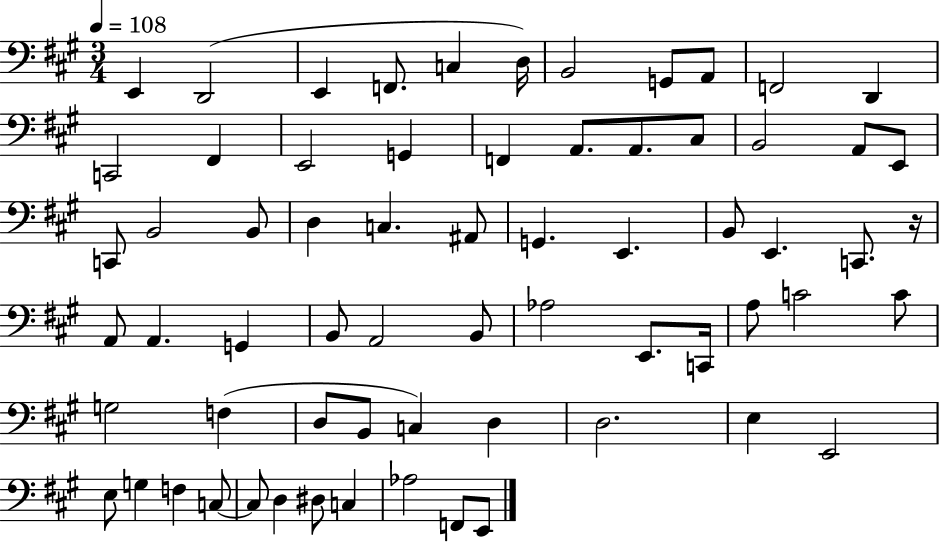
{
  \clef bass
  \numericTimeSignature
  \time 3/4
  \key a \major
  \tempo 4 = 108
  e,4 d,2( | e,4 f,8. c4 d16) | b,2 g,8 a,8 | f,2 d,4 | \break c,2 fis,4 | e,2 g,4 | f,4 a,8. a,8. cis8 | b,2 a,8 e,8 | \break c,8 b,2 b,8 | d4 c4. ais,8 | g,4. e,4. | b,8 e,4. c,8. r16 | \break a,8 a,4. g,4 | b,8 a,2 b,8 | aes2 e,8. c,16 | a8 c'2 c'8 | \break g2 f4( | d8 b,8 c4) d4 | d2. | e4 e,2 | \break e8 g4 f4 c8~ | c8 d4 dis8 c4 | aes2 f,8 e,8 | \bar "|."
}